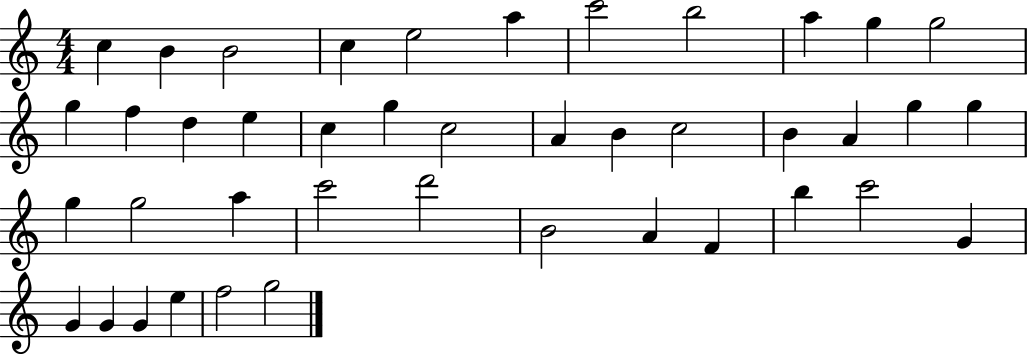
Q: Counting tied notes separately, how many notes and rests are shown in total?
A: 42